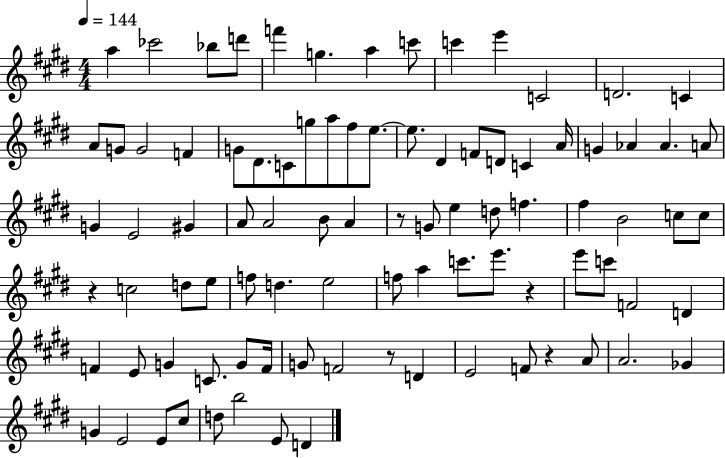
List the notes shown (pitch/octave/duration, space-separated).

A5/q Cb6/h Bb5/e D6/e F6/q G5/q. A5/q C6/e C6/q E6/q C4/h D4/h. C4/q A4/e G4/e G4/h F4/q G4/e D#4/e. C4/e G5/e A5/e F#5/e E5/e. E5/e. D#4/q F4/e D4/e C4/q A4/s G4/q Ab4/q Ab4/q. A4/e G4/q E4/h G#4/q A4/e A4/h B4/e A4/q R/e G4/e E5/q D5/e F5/q. F#5/q B4/h C5/e C5/e R/q C5/h D5/e E5/e F5/e D5/q. E5/h F5/e A5/q C6/e. E6/e. R/q E6/e C6/e F4/h D4/q F4/q E4/e G4/q C4/e. G4/e F4/s G4/e F4/h R/e D4/q E4/h F4/e R/q A4/e A4/h. Gb4/q G4/q E4/h E4/e C#5/e D5/e B5/h E4/e D4/q